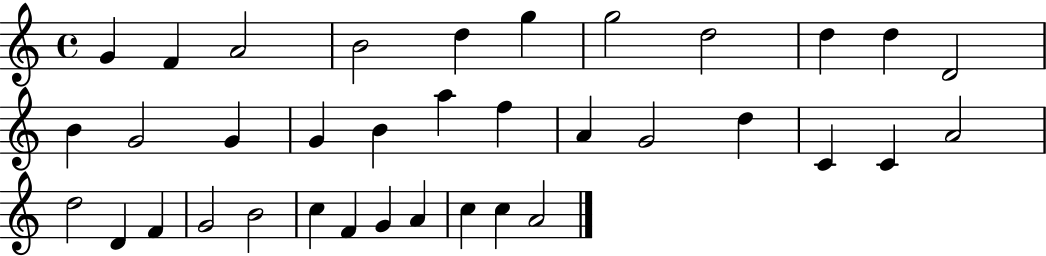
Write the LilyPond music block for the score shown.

{
  \clef treble
  \time 4/4
  \defaultTimeSignature
  \key c \major
  g'4 f'4 a'2 | b'2 d''4 g''4 | g''2 d''2 | d''4 d''4 d'2 | \break b'4 g'2 g'4 | g'4 b'4 a''4 f''4 | a'4 g'2 d''4 | c'4 c'4 a'2 | \break d''2 d'4 f'4 | g'2 b'2 | c''4 f'4 g'4 a'4 | c''4 c''4 a'2 | \break \bar "|."
}